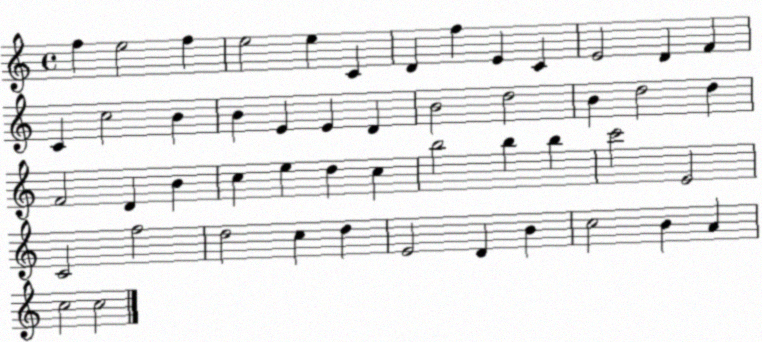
X:1
T:
M:C
L:1/8
K:C
f2 e4 f2 | e4 e2 C2 | D2 f2 E2 C2 | E4 D2 F2 |
C2 c4 B2 | B2 E2 E2 D2 | B4 d4 | B2 d4 d2 |
F4 D2 B2 | c2 e2 d2 c2 | b4 b2 b2 | c'4 E4 |
C4 f4 | d4 c2 d2 | E4 D2 B2 | c4 B2 A2 |
c4 c4 |]